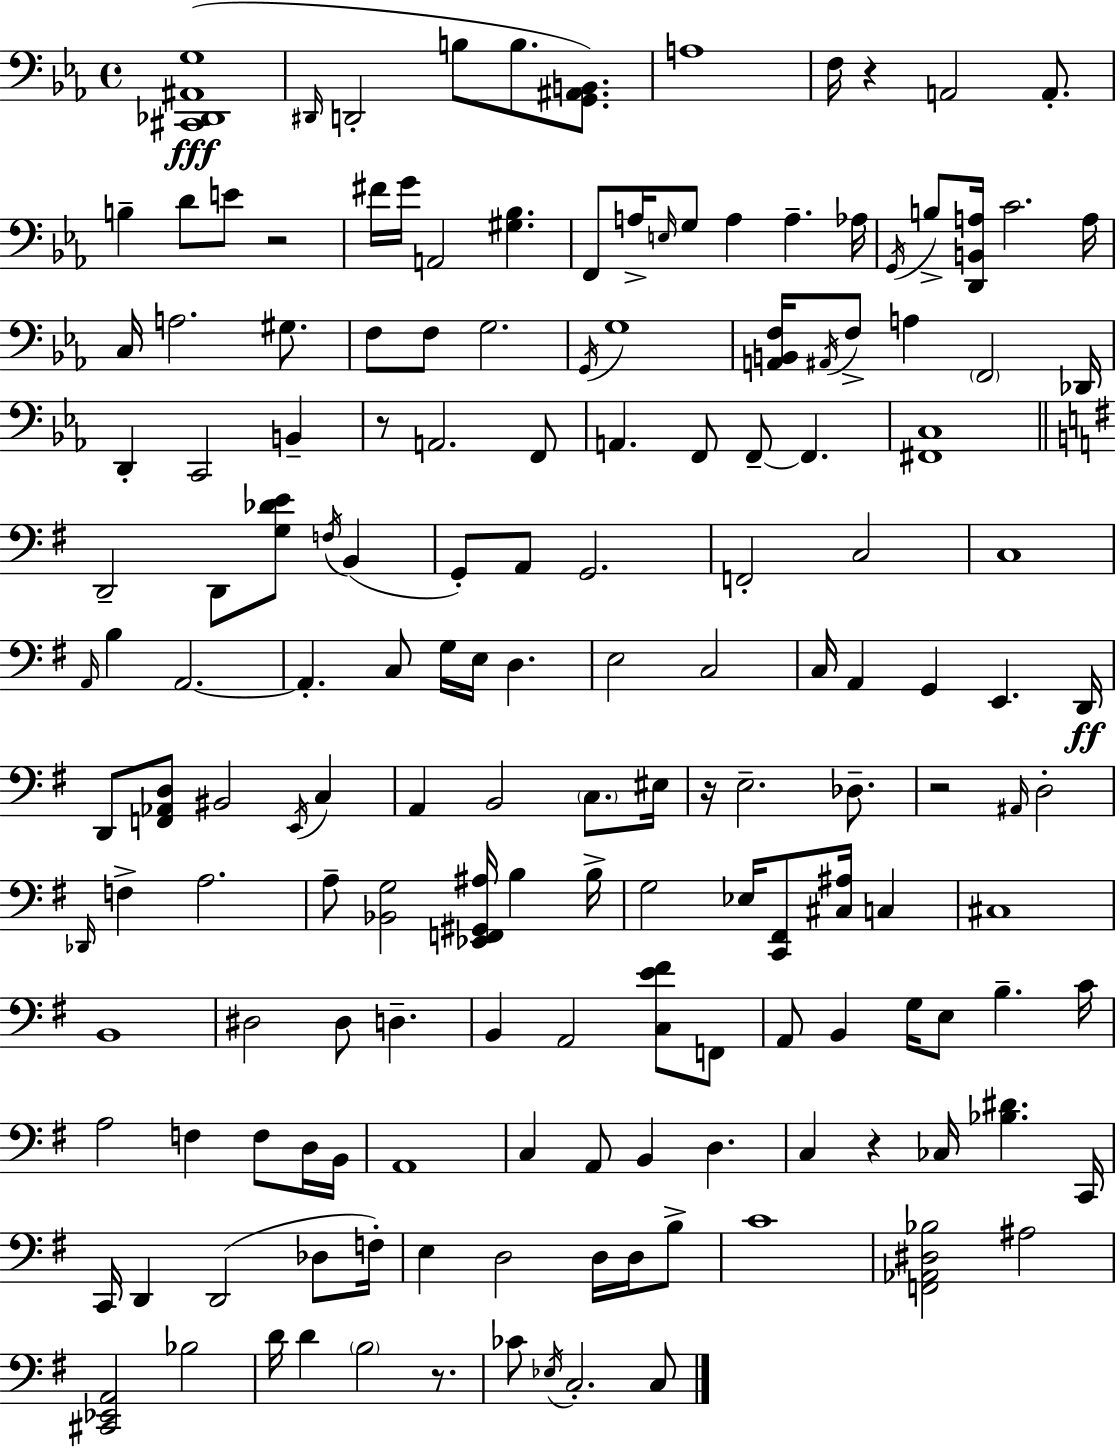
{
  \clef bass
  \time 4/4
  \defaultTimeSignature
  \key c \minor
  <cis, des, ais, g>1(\fff | \grace { dis,16 } d,2-. b8 b8. <g, ais, b,>8.) | a1 | f16 r4 a,2 a,8.-. | \break b4-- d'8 e'8 r2 | fis'16 g'16 a,2 <gis bes>4. | f,8 a16-> \grace { e16 } g8 a4 a4.-- aes16 | \acciaccatura { g,16 } b8-> <d, b, a>16 c'2. a16 | \break c16 a2. gis8. | f8 f8 g2. | \acciaccatura { g,16 } g1 | <a, b, f>16 \acciaccatura { ais,16 } f8-> a4 \parenthesize f,2 des,16 | \break d,4-. c,2 b,4-- | r8 a,2. f,8 | a,4. f,8 f,8--~ f,4. | <fis, c>1 | \break \bar "||" \break \key g \major d,2-- d,8 <g des' e'>8 \acciaccatura { f16 }( b,4 | g,8-.) a,8 g,2. | f,2-. c2 | c1 | \break \grace { a,16 } b4 a,2.~ | a,4.-. c8 g16 e16 d4. | e2 c2 | c16 a,4 g,4 e,4. d,16\ff | \break d,8 <f, aes, d>8 bis,2 \acciaccatura { e,16 } c4 | a,4 b,2 \parenthesize c8. eis16 | r16 e2.-- des8.-- | r2 \grace { ais,16 } d2-. | \break \grace { des,16 } f4-> a2. | a8-- <bes, g>2 <ees, f, gis, ais>16 b4 b16-> | g2 ees16 <c, fis,>8 <cis ais>16 c4 | cis1 | \break b,1 | dis2 dis8 d4.-- | b,4 a,2 <c e' fis'>8 f,8 | a,8 b,4 g16 e8 b4.-- c'16 | \break a2 f4 f8 d16 b,16 | a,1 | c4 a,8 b,4 d4. | c4 r4 ces16 <bes dis'>4. c,16 | \break c,16 d,4 d,2( des8 f16-.) | e4 d2 d16 d16 b8-> | c'1 | <f, aes, dis bes>2 ais2 | \break <cis, ees, a,>2 bes2 | d'16 d'4 \parenthesize b2 r8. | ces'8 \acciaccatura { ees16 } c2.-. c8 | \bar "|."
}